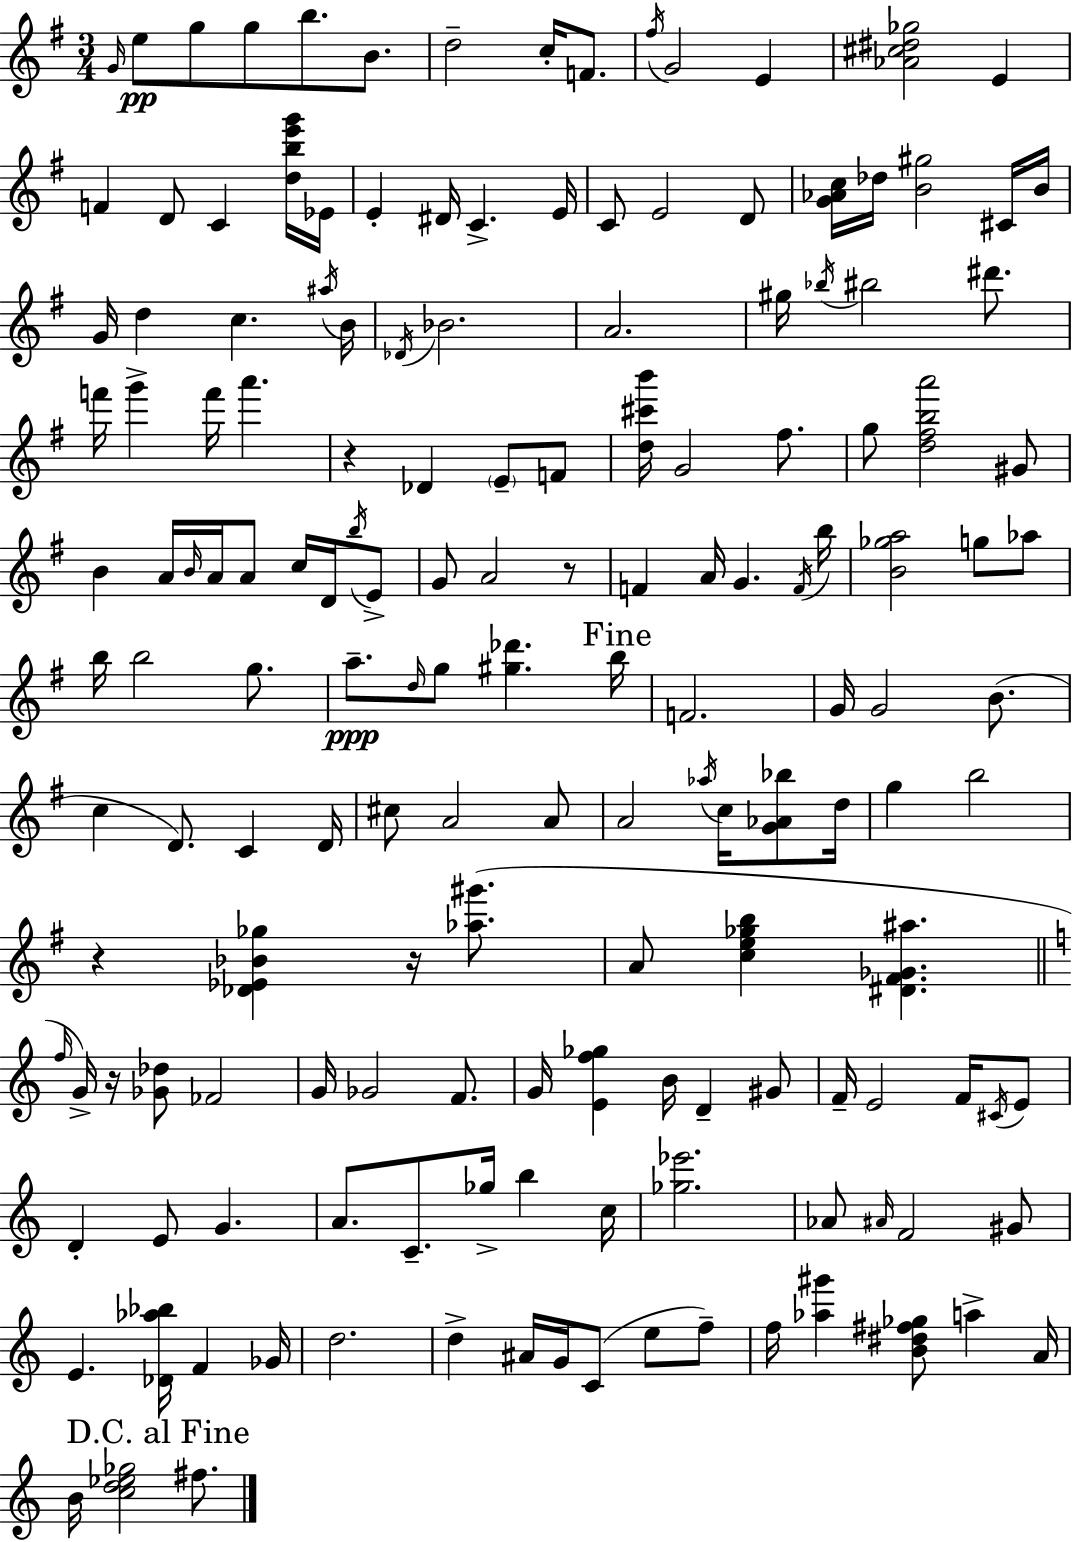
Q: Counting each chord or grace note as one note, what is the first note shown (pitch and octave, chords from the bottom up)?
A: G4